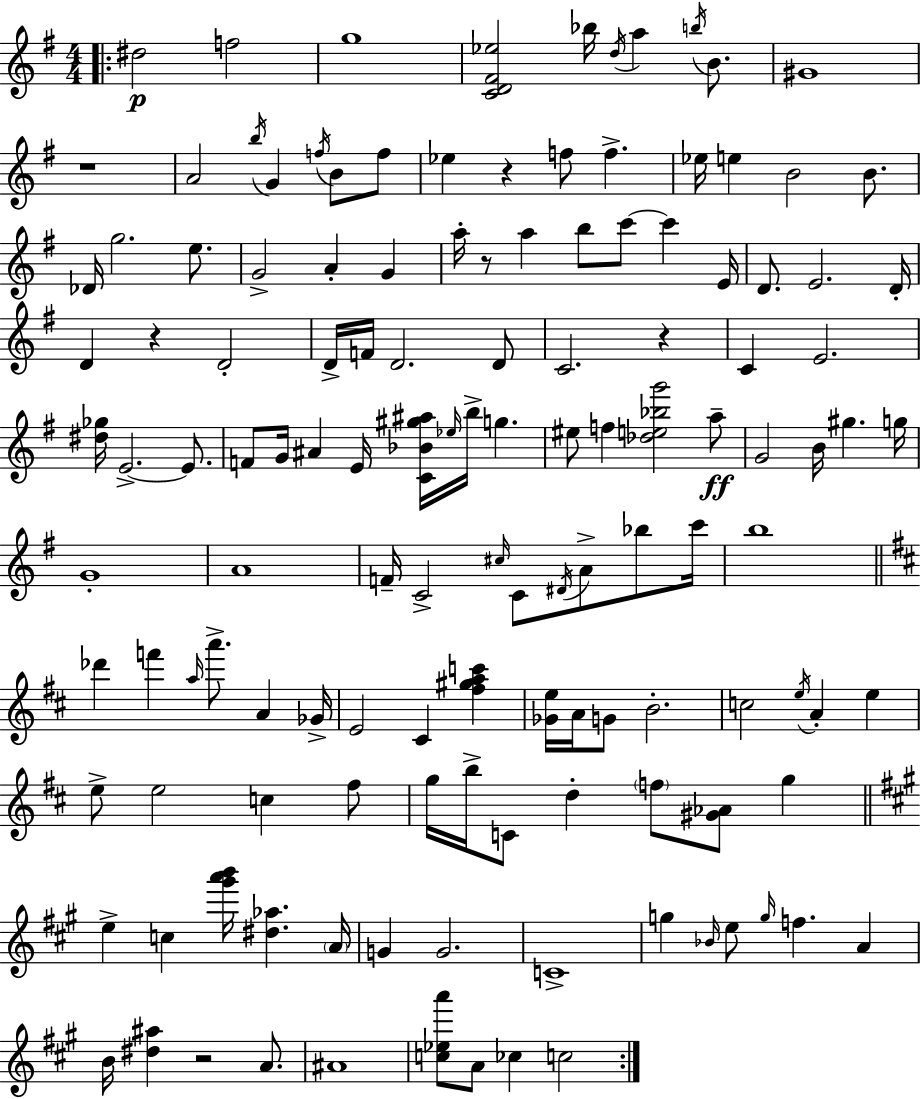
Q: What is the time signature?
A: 4/4